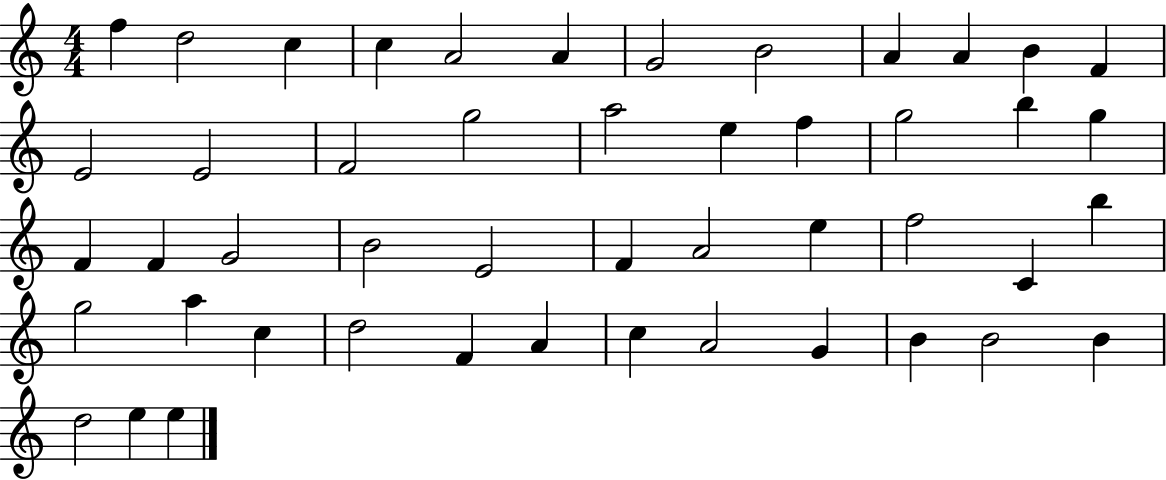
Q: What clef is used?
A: treble